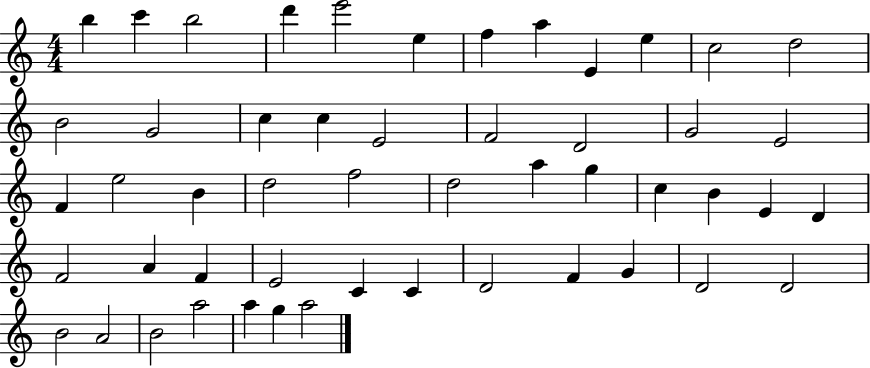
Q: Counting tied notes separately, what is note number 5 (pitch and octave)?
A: E6